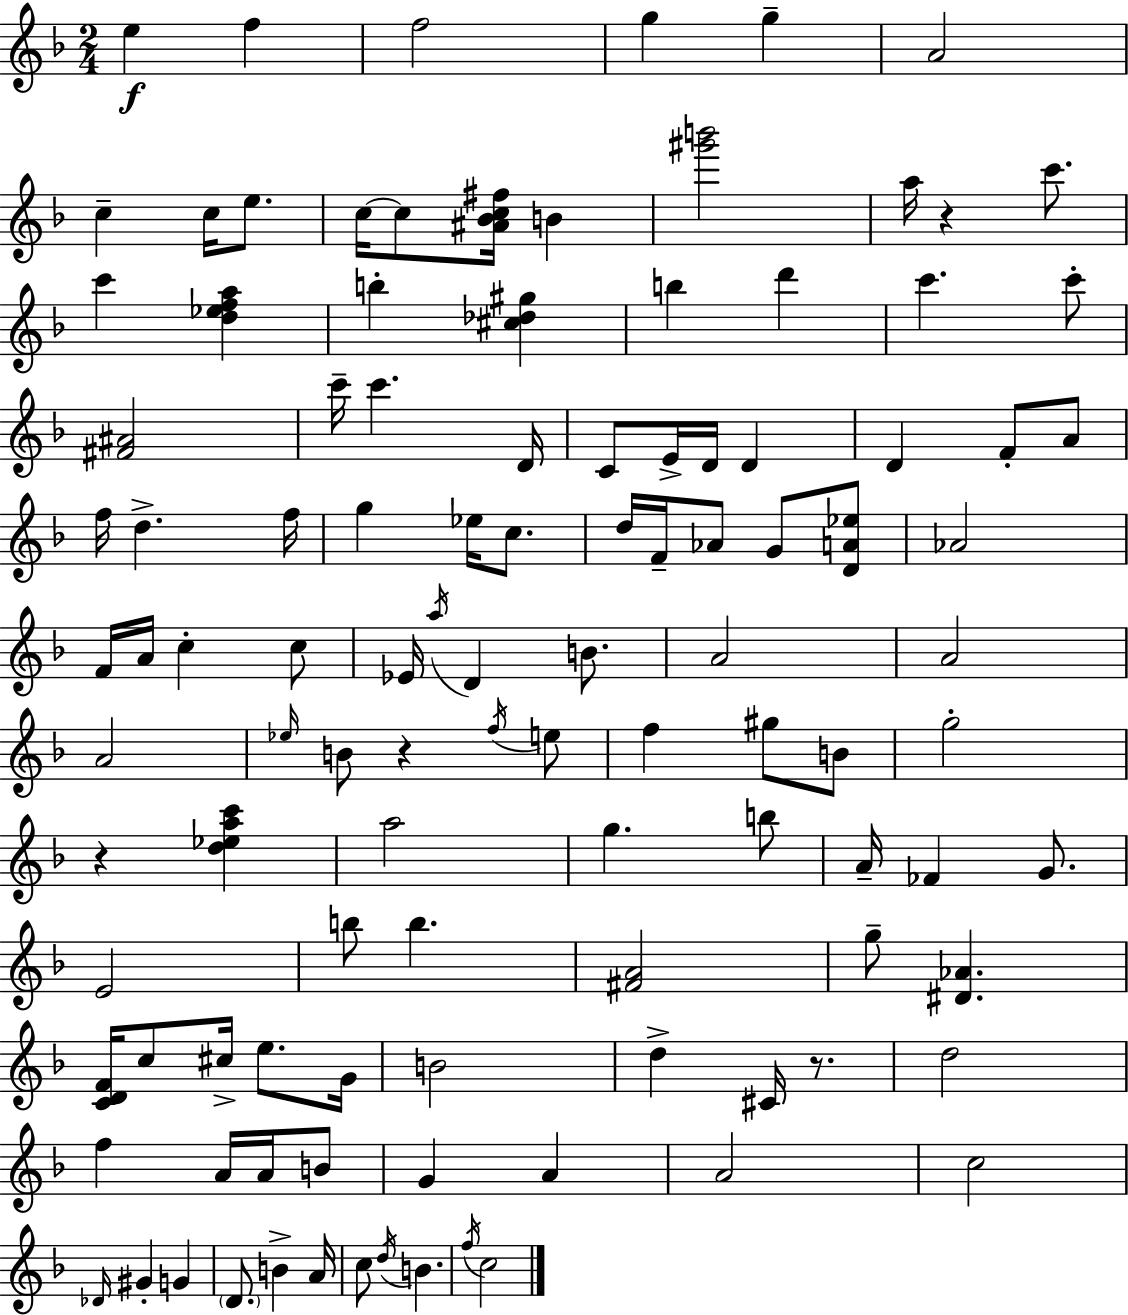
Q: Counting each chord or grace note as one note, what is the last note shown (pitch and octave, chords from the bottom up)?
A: C5